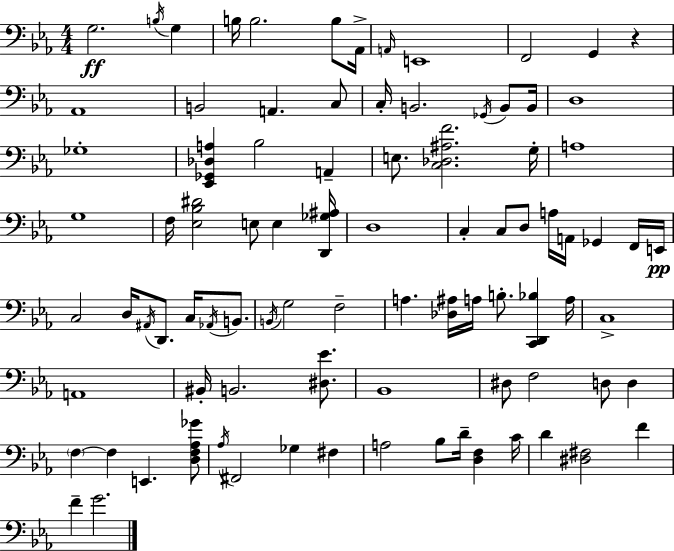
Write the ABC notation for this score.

X:1
T:
M:4/4
L:1/8
K:Cm clef=bass
!ff!G,6 {/=B,/2} G,2 | =B,/2 =B,6 =B, !accent!A,,/2 | {=A,,/2} =E,,8 | F,,4 G,,2 z2 |
A,,8 | =B,,4 =A,,3 C, | .C,/2 =B,,6 {/_G,,/2} =B,, =B,,/2 | D,8 |
._G,8 | [E,,_G,,_D,=A,]2 B,4 !tenuto!=A,,2 | =E,3/2 [C,_D,^A,F]6 .G,/2 | =A,8 |
G,8 | F,/2 [E,B,^D]4 =E, =E,2 [=D,,_G,^A,]/2 | D,8 | .C,2 C, D, =A,/2 =A,,/2 _G,,2 F,,/2 !pp!=E,,/2 |
C,4 D,/2 {/^A,,/2} D,,3/2 C,/2 {/_A,,/2} =B,,3/2 | {/=B,,/2} G,4 !tenuto!F,4 | =A,3 [_D,^A,]/2 =A,/2 .=B,3/2 [C,,=D,,_B,]2 =A,/2 | !accent!C,8 |
=A,,8 | .^B,,/2 =B,,6 [^D,E]3/2 | B,,8 | ^D, F,4 =D, =D,2 |
F,2- F,2 =E,,3 [D,F,A,_G] | {/A,/2} ^F,,4 _G,2 ^F,2 | =A,4 B, !tenuto!D/2 [D,F,]2 C/2 | D2 [^D,^F,]4 =F2 |
!tenuto!F2 G6 |]